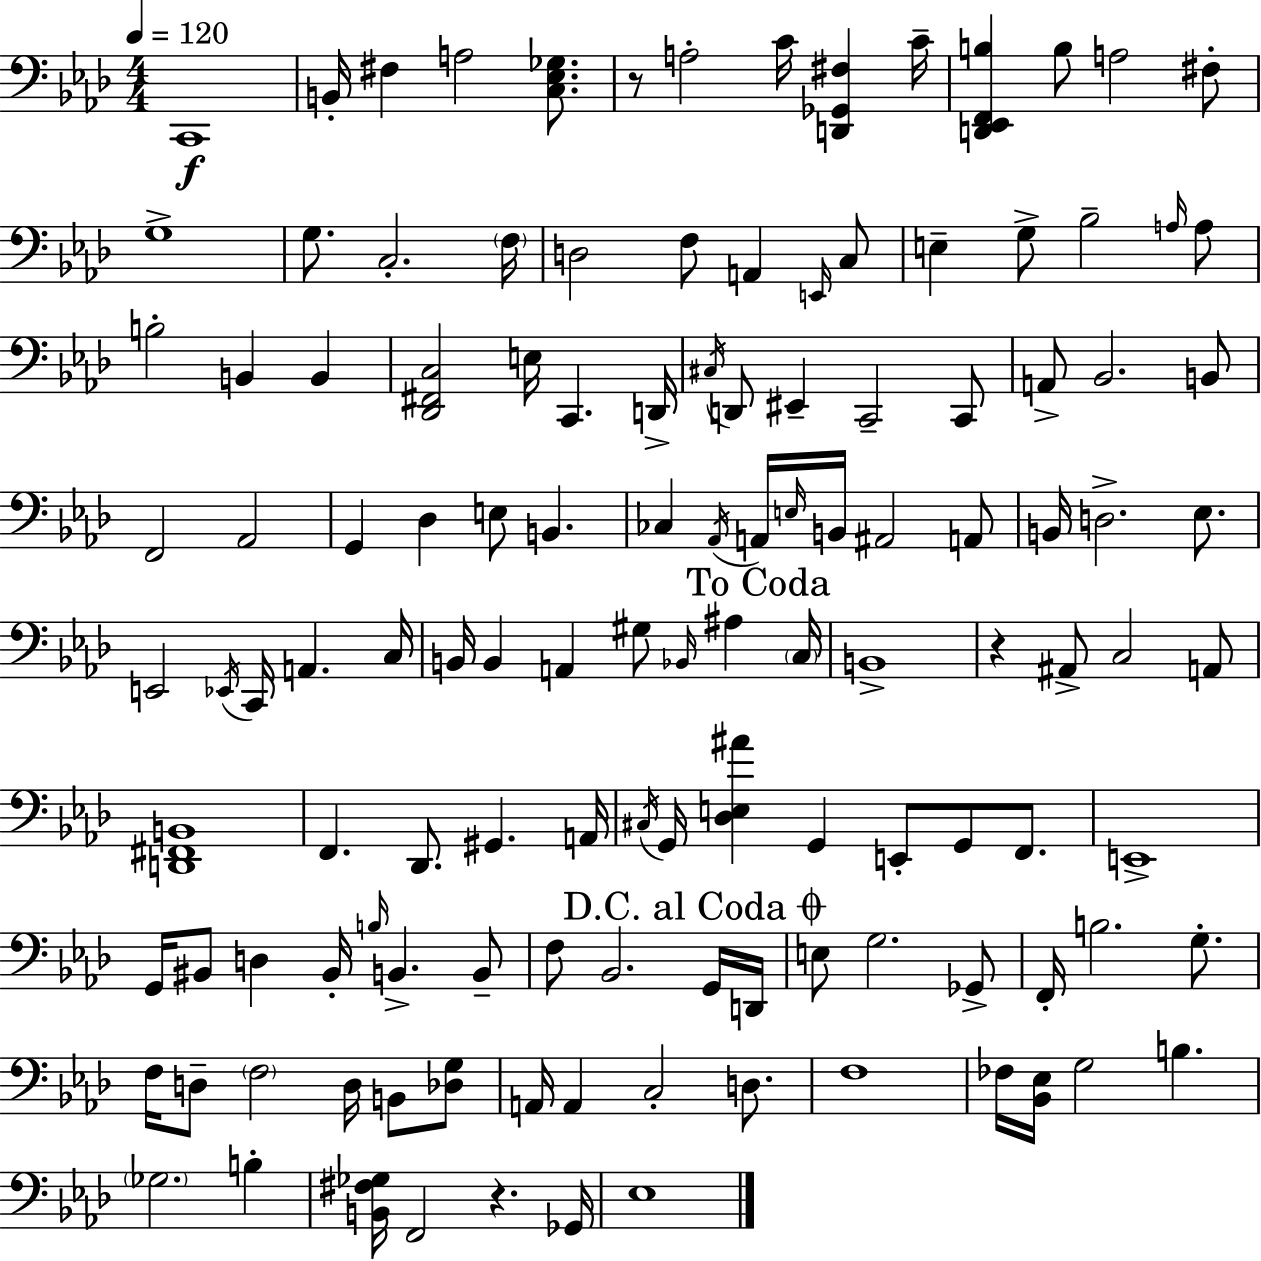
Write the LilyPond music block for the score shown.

{
  \clef bass
  \numericTimeSignature
  \time 4/4
  \key f \minor
  \tempo 4 = 120
  c,1\f | b,16-. fis4 a2 <c ees ges>8. | r8 a2-. c'16 <d, ges, fis>4 c'16-- | <d, ees, f, b>4 b8 a2 fis8-. | \break g1-> | g8. c2.-. \parenthesize f16 | d2 f8 a,4 \grace { e,16 } c8 | e4-- g8-> bes2-- \grace { a16 } a8 | \break b2-. b,4 b,4 | <des, fis, c>2 e16 c,4. d,16-> | \acciaccatura { cis16 } d,8 eis,4-- c,2-- c,8 | a,8-> bes,2. b,8 | \break f,2 aes,2 | g,4 des4 e8 b,4. | ces4 \acciaccatura { aes,16 } a,16 \grace { e16 } b,16 ais,2 a,8 | b,16 d2.-> ees8. | \break e,2 \acciaccatura { ees,16 } c,16 a,4. c16 | b,16 b,4 a,4 gis8 \grace { bes,16 } ais4 \parenthesize c16 | \once \override Score.RehearsalMark.break-visibility = #begin-of-line-invisible \once \override Score.RehearsalMark.self-alignment-X = #RIGHT \mark "To Coda" b,1-> | r4 ais,8-> c2 a,8 | \break <d, fis, b,>1 | f,4. des,8. gis,4. a,16 | \acciaccatura { cis16 } g,16 <des e ais'>4 g,4 e,8-. g,8 f,8. | e,1-> | \break g,16 bis,8 d4 bis,16-. \grace { b16 } b,4.-> b,8-- | f8 bes,2. g,16 d,16 | \once \override Score.RehearsalMark.break-visibility = #begin-of-line-invisible \once \override Score.RehearsalMark.self-alignment-X = #RIGHT \mark "D.C. al Coda" <>^\markup { \musicglyph "scripts.coda" } e8 g2. ges,8-> | f,16-. b2. g8.-. | \break f16 d8-- \parenthesize f2 d16 b,8 <des g>8 | a,16 a,4 c2-. d8. | f1 | fes16 <bes, ees>16 g2 b4. | \break \parenthesize ges2. b4-. | <b, fis ges>16 f,2 r4. ges,16 | ees1 | \bar "|."
}